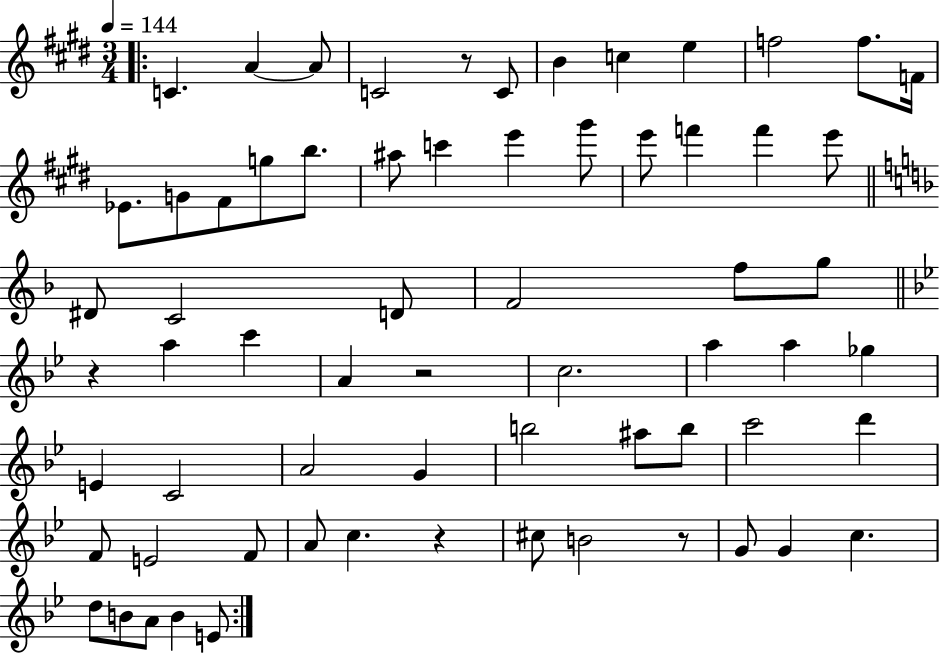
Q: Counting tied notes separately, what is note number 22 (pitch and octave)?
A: F6